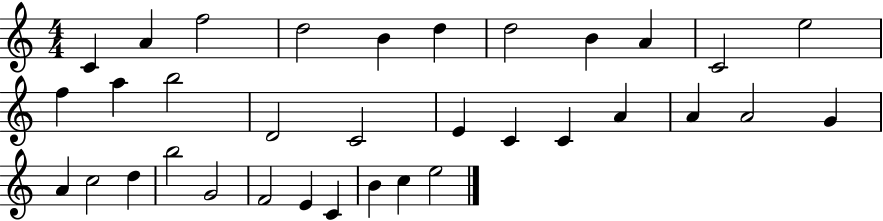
C4/q A4/q F5/h D5/h B4/q D5/q D5/h B4/q A4/q C4/h E5/h F5/q A5/q B5/h D4/h C4/h E4/q C4/q C4/q A4/q A4/q A4/h G4/q A4/q C5/h D5/q B5/h G4/h F4/h E4/q C4/q B4/q C5/q E5/h